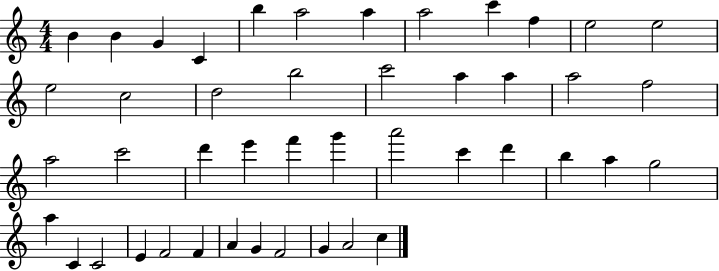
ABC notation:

X:1
T:
M:4/4
L:1/8
K:C
B2 B2 G2 C2 | b2 a4 a2 | a4 c'2 f2 | e4 e4 |
e4 c4 | d4 b4 | c'4 a2 a2 | a4 f4 |
a4 c'4 | d'2 e'2 f'2 g'2 | a'4 c'2 d'2 | b2 a2 g4 |
a2 C2 C4 | E2 F4 F2 | A2 G2 F4 | G2 A4 c2 |]